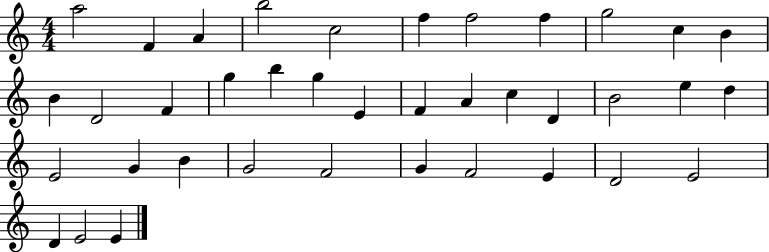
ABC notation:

X:1
T:
M:4/4
L:1/8
K:C
a4 F2 A2 | b4 c4 | f2 f4 f2 | g4 c2 B2 |
B2 D4 F2 | g2 b2 g2 E2 | F2 A2 c2 D2 | B4 e2 d2 |
E4 G2 B2 | G4 F4 | G2 F4 E2 | D4 E4 |
D2 E4 E2 |]